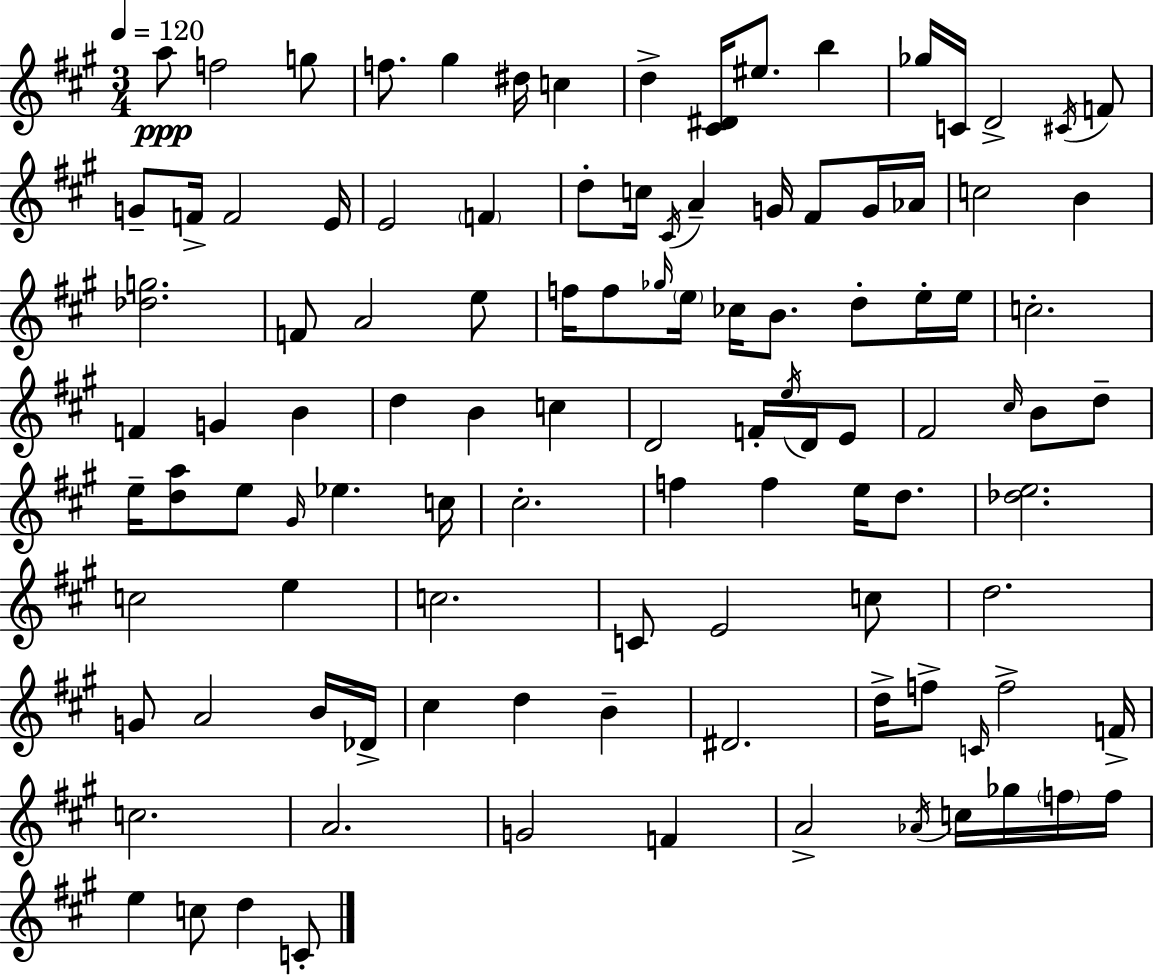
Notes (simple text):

A5/e F5/h G5/e F5/e. G#5/q D#5/s C5/q D5/q [C#4,D#4]/s E#5/e. B5/q Gb5/s C4/s D4/h {C#4/s} F4/e G4/e F4/s F4/h E4/s E4/h F4/q D5/e C5/s {C#4/s} A4/q G4/s F#4/e G4/s Ab4/s C5/h B4/q [Db5,G5]/h. F4/e A4/h E5/e F5/s F5/e {Gb5/s} E5/s Cb5/s B4/e. D5/e E5/s E5/s C5/h. F4/q G4/q B4/q D5/q B4/q C5/q D4/h F4/s {E5/s} D4/s E4/e F#4/h {C#5/s} B4/e D5/e E5/s [D5,A5]/e E5/e {G#4/s} Eb5/q. C5/s C#5/h. F5/q F5/q E5/s D5/e. [Db5,E5]/h. C5/h E5/q C5/h. C4/e E4/h C5/e D5/h. G4/e A4/h B4/s Db4/s C#5/q D5/q B4/q D#4/h. D5/s F5/e {C4/s} F5/h F4/s C5/h. A4/h. G4/h F4/q A4/h {Ab4/s} C5/s Gb5/s F5/s F5/s E5/q C5/e D5/q C4/e